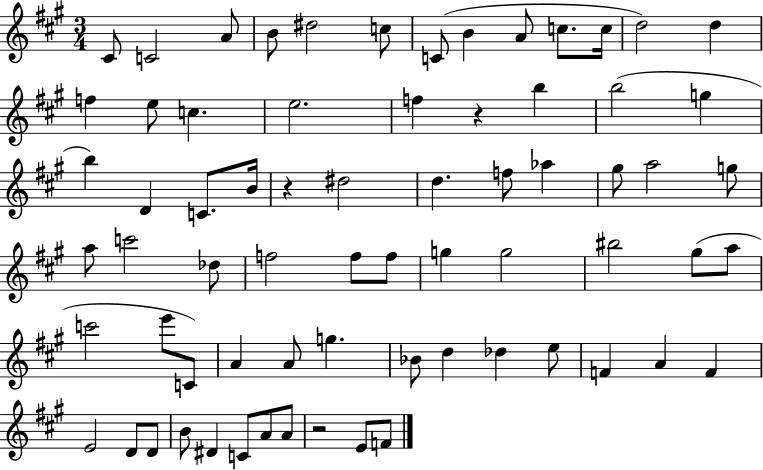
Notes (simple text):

C#4/e C4/h A4/e B4/e D#5/h C5/e C4/e B4/q A4/e C5/e. C5/s D5/h D5/q F5/q E5/e C5/q. E5/h. F5/q R/q B5/q B5/h G5/q B5/q D4/q C4/e. B4/s R/q D#5/h D5/q. F5/e Ab5/q G#5/e A5/h G5/e A5/e C6/h Db5/e F5/h F5/e F5/e G5/q G5/h B#5/h G#5/e A5/e C6/h E6/e C4/e A4/q A4/e G5/q. Bb4/e D5/q Db5/q E5/e F4/q A4/q F4/q E4/h D4/e D4/e B4/e D#4/q C4/e A4/e A4/e R/h E4/e F4/e